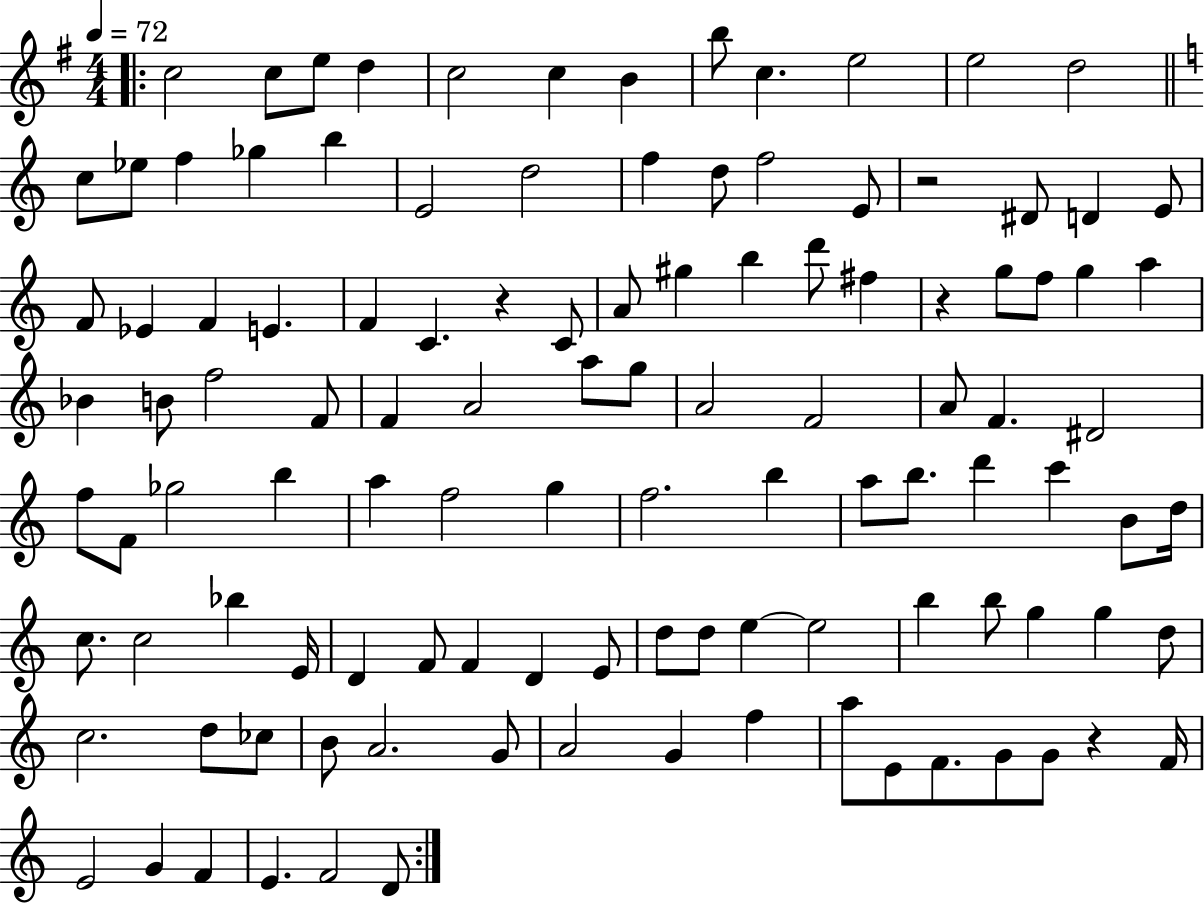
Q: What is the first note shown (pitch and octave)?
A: C5